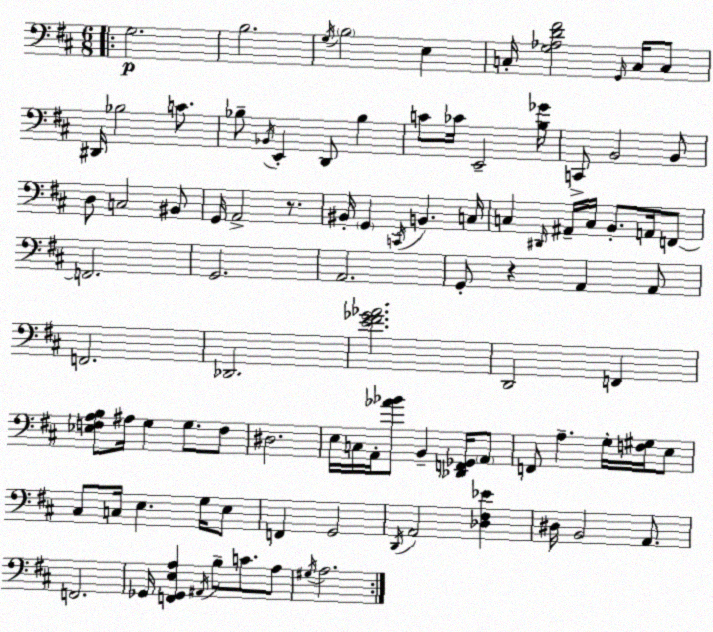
X:1
T:
M:6/8
L:1/8
K:D clef=bass
|: !p!G,6 | B,6 | {/G,/2} B,4 E,2 | .=C,/2 [G,_A,DF]4 {G,,/2} =C,/2 =C, |
^D,,/2 _B,4 =C3/2 | !tenuto!_B, {/_B,,/2} .E,,2 D,, _B,2 | =C _C/2 !tenuto!E,,4 [B,_G]/2 | !accent!=C,, B,,4 B,, |
D, =C,4 ^B,, | G,,/2 !accent!A,,4 z3/2 | .^B,,/2 G,,2 {/=C,,/2} =B,,3 =C,/2 | =C,2 {^D,,/2} !tenuto!^A,,/2 =C,/2 .B,,3/2 =A,,/2 =F,,- |
=F,,6 | G,,6 | A,,6 | .G,, z2 A,,2 A,, |
=F,,6 | _D,,6 | [EF_G_A]6 | D,,4 =F,,2 |
[_E,=F,A,B,] ^A,/2 G,2 G,3/2 =F, | ^D,6 | E,/2 =C,/2 .A,,/2 [_A_B] !tenuto!=B,,2 [_D,,=F,,_G,,]/2 =A,, | =F,, !tenuto!A,3 .G,/2 [=F,^G,]/2 E, |
C, =C,/2 E,3 G,/2 E, | =F,,2 G,,4 | {/D,,/2} A,,4 [_D,F,_E]2 | ^D,/2 B,,4 A,,3/2 |
=F,,6 | _G,,/2 [=F,,_G,,E,A,]2 {/^A,,/2} !tenuto!B, =C3/2 =A, | {/^G,/2} A,6 :|